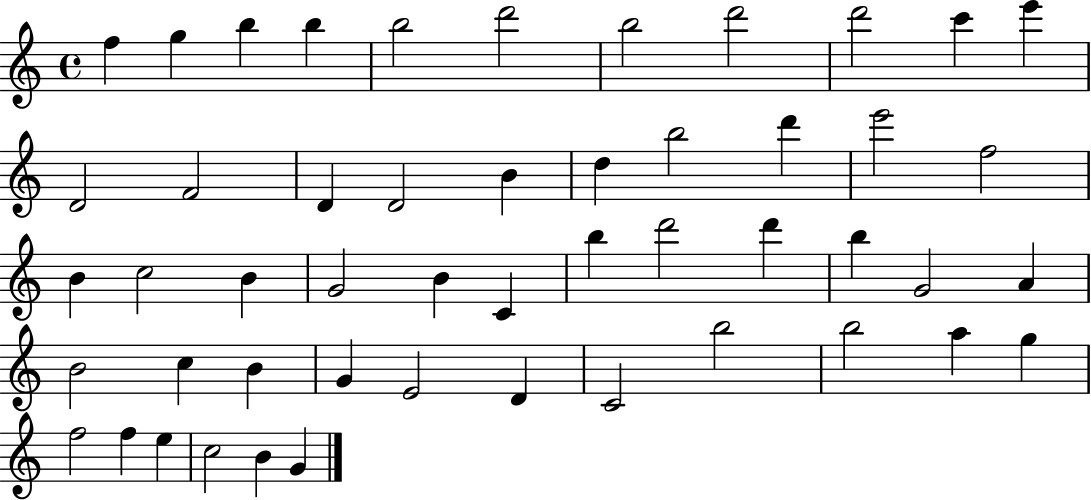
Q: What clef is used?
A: treble